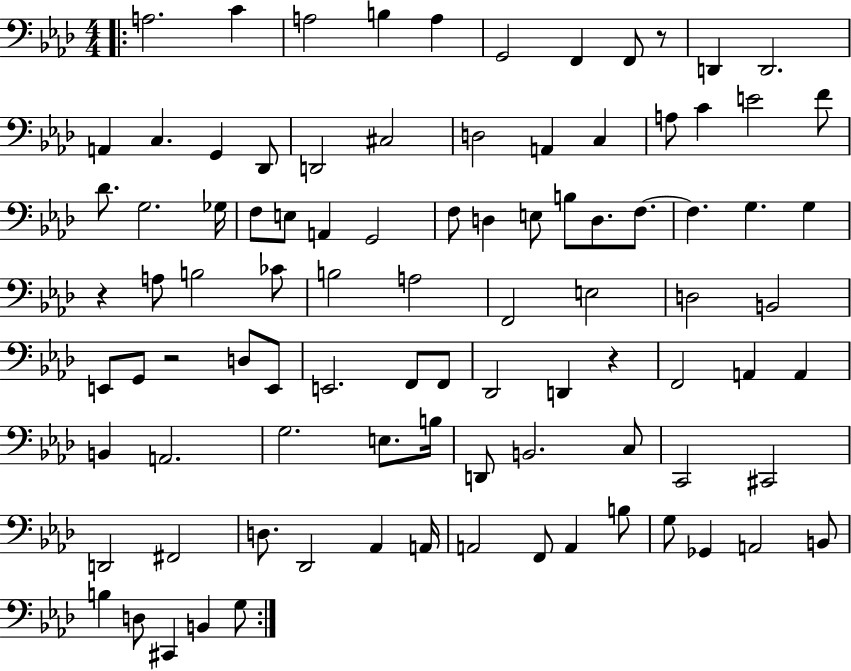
{
  \clef bass
  \numericTimeSignature
  \time 4/4
  \key aes \major
  \repeat volta 2 { \bar ".|:" a2. c'4 | a2 b4 a4 | g,2 f,4 f,8 r8 | d,4 d,2. | \break a,4 c4. g,4 des,8 | d,2 cis2 | d2 a,4 c4 | a8 c'4 e'2 f'8 | \break des'8. g2. ges16 | f8 e8 a,4 g,2 | f8 d4 e8 b8 d8. f8.~ | f4. g4. g4 | \break r4 a8 b2 ces'8 | b2 a2 | f,2 e2 | d2 b,2 | \break e,8 g,8 r2 d8 e,8 | e,2. f,8 f,8 | des,2 d,4 r4 | f,2 a,4 a,4 | \break b,4 a,2. | g2. e8. b16 | d,8 b,2. c8 | c,2 cis,2 | \break d,2 fis,2 | d8. des,2 aes,4 a,16 | a,2 f,8 a,4 b8 | g8 ges,4 a,2 b,8 | \break b4 d8 cis,4 b,4 g8 | }
}